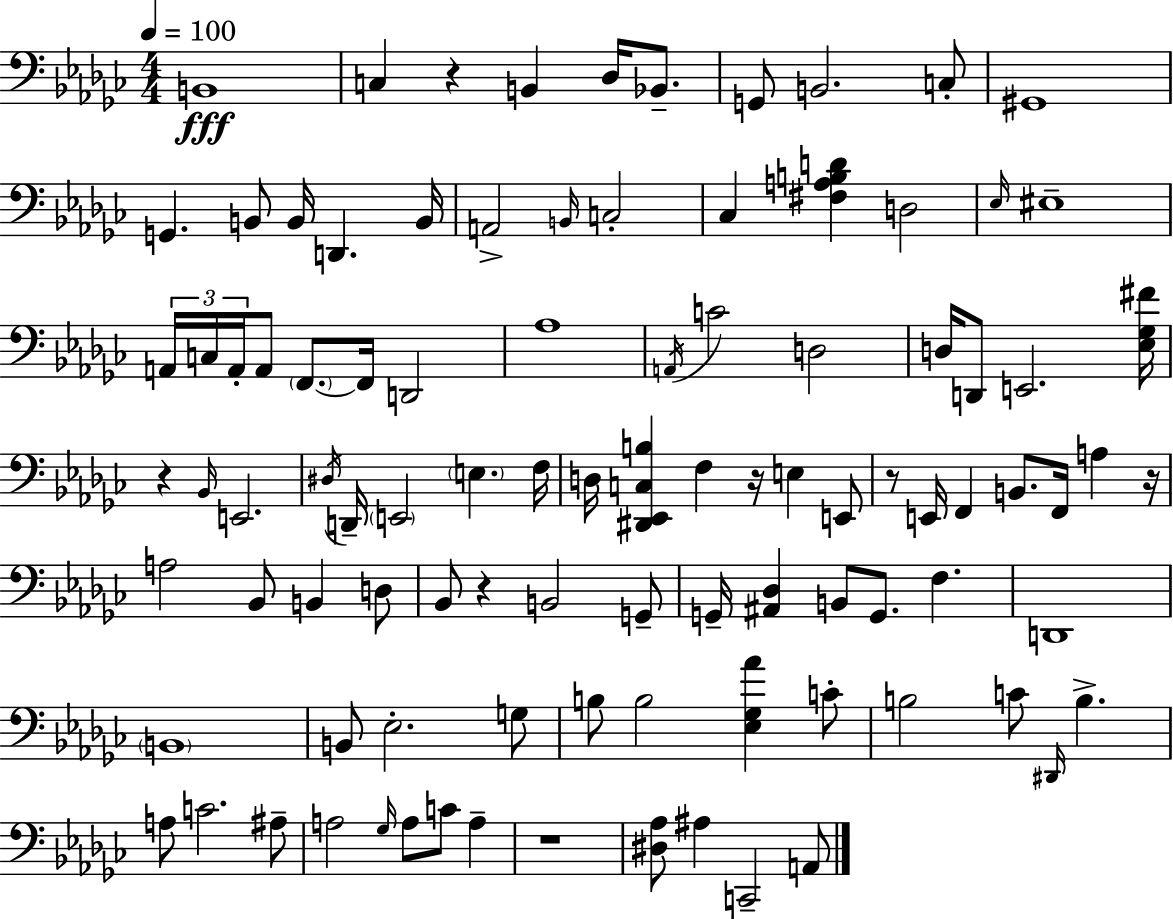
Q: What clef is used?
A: bass